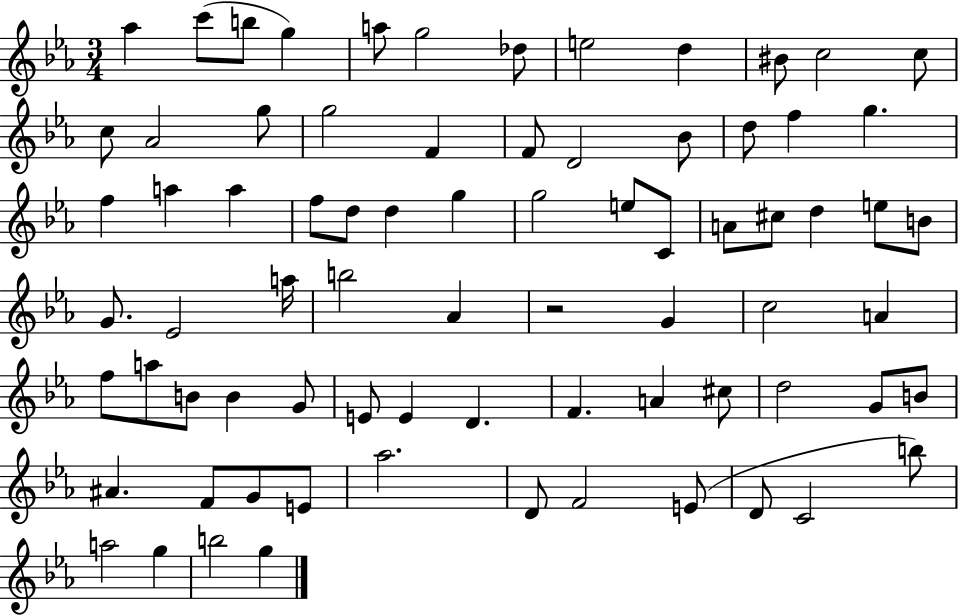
Ab5/q C6/e B5/e G5/q A5/e G5/h Db5/e E5/h D5/q B#4/e C5/h C5/e C5/e Ab4/h G5/e G5/h F4/q F4/e D4/h Bb4/e D5/e F5/q G5/q. F5/q A5/q A5/q F5/e D5/e D5/q G5/q G5/h E5/e C4/e A4/e C#5/e D5/q E5/e B4/e G4/e. Eb4/h A5/s B5/h Ab4/q R/h G4/q C5/h A4/q F5/e A5/e B4/e B4/q G4/e E4/e E4/q D4/q. F4/q. A4/q C#5/e D5/h G4/e B4/e A#4/q. F4/e G4/e E4/e Ab5/h. D4/e F4/h E4/e D4/e C4/h B5/e A5/h G5/q B5/h G5/q